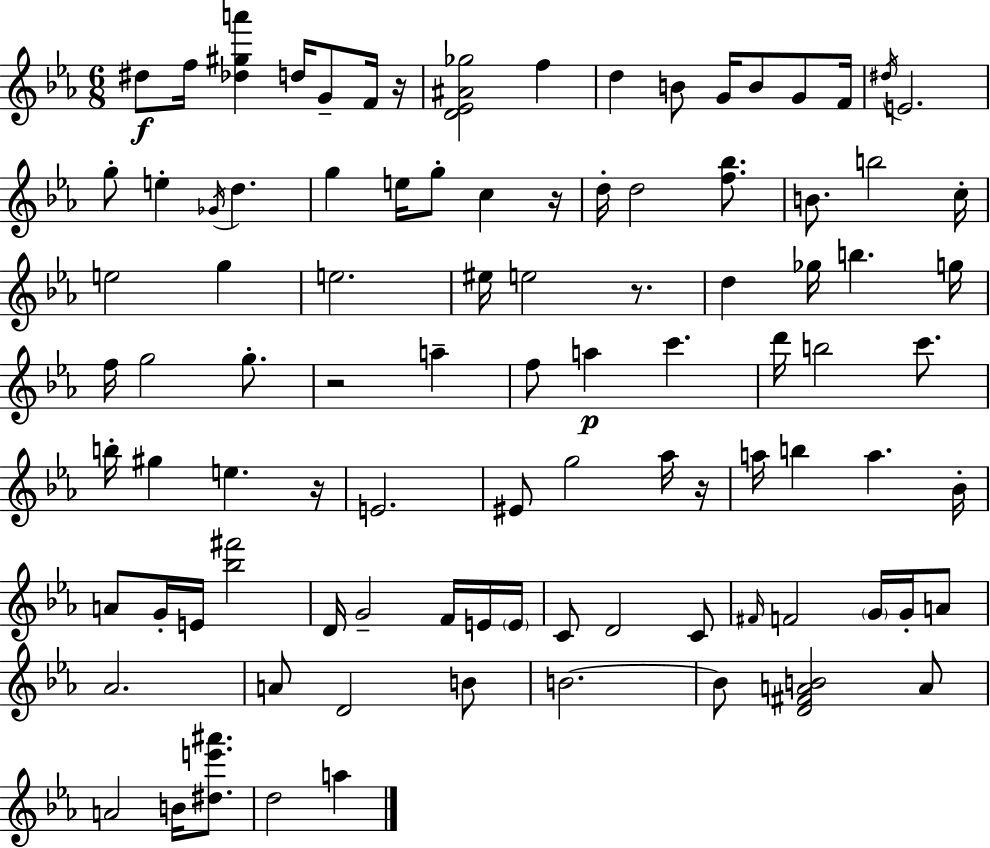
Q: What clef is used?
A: treble